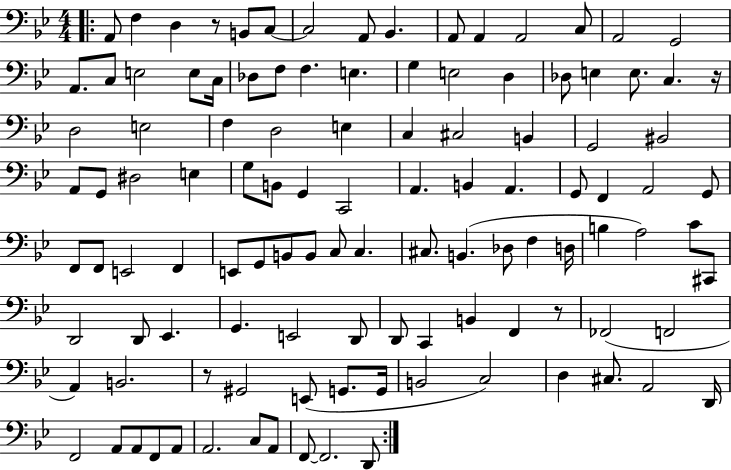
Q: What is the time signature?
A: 4/4